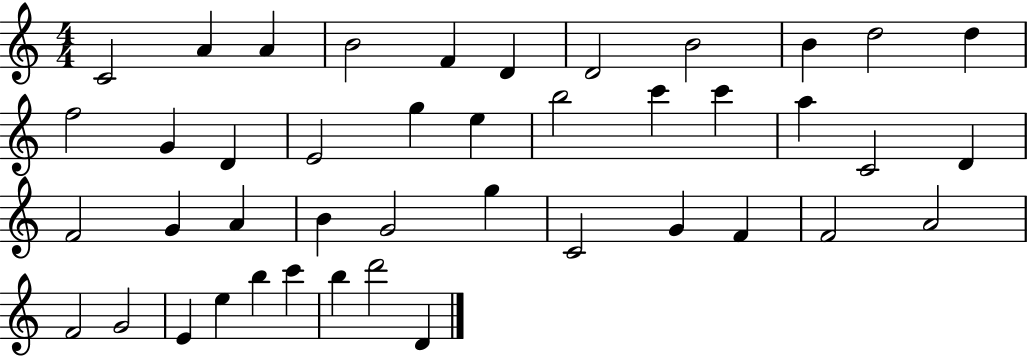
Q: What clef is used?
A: treble